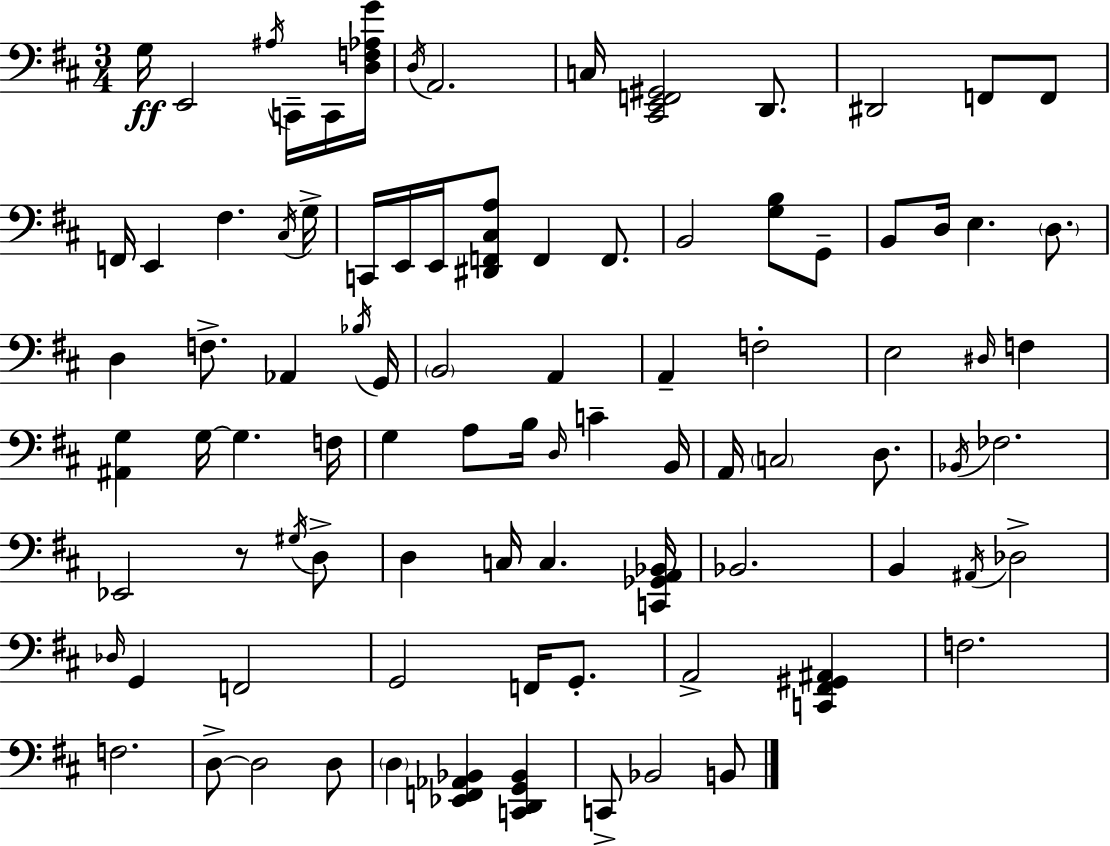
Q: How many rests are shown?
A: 1